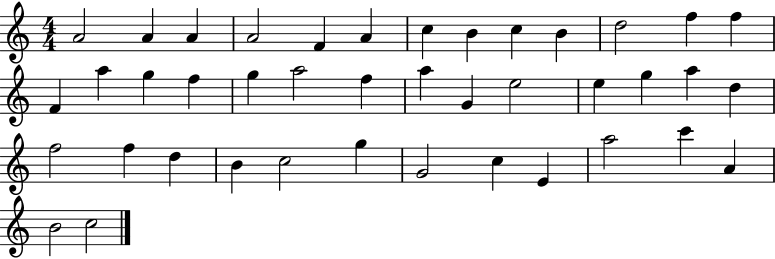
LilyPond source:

{
  \clef treble
  \numericTimeSignature
  \time 4/4
  \key c \major
  a'2 a'4 a'4 | a'2 f'4 a'4 | c''4 b'4 c''4 b'4 | d''2 f''4 f''4 | \break f'4 a''4 g''4 f''4 | g''4 a''2 f''4 | a''4 g'4 e''2 | e''4 g''4 a''4 d''4 | \break f''2 f''4 d''4 | b'4 c''2 g''4 | g'2 c''4 e'4 | a''2 c'''4 a'4 | \break b'2 c''2 | \bar "|."
}